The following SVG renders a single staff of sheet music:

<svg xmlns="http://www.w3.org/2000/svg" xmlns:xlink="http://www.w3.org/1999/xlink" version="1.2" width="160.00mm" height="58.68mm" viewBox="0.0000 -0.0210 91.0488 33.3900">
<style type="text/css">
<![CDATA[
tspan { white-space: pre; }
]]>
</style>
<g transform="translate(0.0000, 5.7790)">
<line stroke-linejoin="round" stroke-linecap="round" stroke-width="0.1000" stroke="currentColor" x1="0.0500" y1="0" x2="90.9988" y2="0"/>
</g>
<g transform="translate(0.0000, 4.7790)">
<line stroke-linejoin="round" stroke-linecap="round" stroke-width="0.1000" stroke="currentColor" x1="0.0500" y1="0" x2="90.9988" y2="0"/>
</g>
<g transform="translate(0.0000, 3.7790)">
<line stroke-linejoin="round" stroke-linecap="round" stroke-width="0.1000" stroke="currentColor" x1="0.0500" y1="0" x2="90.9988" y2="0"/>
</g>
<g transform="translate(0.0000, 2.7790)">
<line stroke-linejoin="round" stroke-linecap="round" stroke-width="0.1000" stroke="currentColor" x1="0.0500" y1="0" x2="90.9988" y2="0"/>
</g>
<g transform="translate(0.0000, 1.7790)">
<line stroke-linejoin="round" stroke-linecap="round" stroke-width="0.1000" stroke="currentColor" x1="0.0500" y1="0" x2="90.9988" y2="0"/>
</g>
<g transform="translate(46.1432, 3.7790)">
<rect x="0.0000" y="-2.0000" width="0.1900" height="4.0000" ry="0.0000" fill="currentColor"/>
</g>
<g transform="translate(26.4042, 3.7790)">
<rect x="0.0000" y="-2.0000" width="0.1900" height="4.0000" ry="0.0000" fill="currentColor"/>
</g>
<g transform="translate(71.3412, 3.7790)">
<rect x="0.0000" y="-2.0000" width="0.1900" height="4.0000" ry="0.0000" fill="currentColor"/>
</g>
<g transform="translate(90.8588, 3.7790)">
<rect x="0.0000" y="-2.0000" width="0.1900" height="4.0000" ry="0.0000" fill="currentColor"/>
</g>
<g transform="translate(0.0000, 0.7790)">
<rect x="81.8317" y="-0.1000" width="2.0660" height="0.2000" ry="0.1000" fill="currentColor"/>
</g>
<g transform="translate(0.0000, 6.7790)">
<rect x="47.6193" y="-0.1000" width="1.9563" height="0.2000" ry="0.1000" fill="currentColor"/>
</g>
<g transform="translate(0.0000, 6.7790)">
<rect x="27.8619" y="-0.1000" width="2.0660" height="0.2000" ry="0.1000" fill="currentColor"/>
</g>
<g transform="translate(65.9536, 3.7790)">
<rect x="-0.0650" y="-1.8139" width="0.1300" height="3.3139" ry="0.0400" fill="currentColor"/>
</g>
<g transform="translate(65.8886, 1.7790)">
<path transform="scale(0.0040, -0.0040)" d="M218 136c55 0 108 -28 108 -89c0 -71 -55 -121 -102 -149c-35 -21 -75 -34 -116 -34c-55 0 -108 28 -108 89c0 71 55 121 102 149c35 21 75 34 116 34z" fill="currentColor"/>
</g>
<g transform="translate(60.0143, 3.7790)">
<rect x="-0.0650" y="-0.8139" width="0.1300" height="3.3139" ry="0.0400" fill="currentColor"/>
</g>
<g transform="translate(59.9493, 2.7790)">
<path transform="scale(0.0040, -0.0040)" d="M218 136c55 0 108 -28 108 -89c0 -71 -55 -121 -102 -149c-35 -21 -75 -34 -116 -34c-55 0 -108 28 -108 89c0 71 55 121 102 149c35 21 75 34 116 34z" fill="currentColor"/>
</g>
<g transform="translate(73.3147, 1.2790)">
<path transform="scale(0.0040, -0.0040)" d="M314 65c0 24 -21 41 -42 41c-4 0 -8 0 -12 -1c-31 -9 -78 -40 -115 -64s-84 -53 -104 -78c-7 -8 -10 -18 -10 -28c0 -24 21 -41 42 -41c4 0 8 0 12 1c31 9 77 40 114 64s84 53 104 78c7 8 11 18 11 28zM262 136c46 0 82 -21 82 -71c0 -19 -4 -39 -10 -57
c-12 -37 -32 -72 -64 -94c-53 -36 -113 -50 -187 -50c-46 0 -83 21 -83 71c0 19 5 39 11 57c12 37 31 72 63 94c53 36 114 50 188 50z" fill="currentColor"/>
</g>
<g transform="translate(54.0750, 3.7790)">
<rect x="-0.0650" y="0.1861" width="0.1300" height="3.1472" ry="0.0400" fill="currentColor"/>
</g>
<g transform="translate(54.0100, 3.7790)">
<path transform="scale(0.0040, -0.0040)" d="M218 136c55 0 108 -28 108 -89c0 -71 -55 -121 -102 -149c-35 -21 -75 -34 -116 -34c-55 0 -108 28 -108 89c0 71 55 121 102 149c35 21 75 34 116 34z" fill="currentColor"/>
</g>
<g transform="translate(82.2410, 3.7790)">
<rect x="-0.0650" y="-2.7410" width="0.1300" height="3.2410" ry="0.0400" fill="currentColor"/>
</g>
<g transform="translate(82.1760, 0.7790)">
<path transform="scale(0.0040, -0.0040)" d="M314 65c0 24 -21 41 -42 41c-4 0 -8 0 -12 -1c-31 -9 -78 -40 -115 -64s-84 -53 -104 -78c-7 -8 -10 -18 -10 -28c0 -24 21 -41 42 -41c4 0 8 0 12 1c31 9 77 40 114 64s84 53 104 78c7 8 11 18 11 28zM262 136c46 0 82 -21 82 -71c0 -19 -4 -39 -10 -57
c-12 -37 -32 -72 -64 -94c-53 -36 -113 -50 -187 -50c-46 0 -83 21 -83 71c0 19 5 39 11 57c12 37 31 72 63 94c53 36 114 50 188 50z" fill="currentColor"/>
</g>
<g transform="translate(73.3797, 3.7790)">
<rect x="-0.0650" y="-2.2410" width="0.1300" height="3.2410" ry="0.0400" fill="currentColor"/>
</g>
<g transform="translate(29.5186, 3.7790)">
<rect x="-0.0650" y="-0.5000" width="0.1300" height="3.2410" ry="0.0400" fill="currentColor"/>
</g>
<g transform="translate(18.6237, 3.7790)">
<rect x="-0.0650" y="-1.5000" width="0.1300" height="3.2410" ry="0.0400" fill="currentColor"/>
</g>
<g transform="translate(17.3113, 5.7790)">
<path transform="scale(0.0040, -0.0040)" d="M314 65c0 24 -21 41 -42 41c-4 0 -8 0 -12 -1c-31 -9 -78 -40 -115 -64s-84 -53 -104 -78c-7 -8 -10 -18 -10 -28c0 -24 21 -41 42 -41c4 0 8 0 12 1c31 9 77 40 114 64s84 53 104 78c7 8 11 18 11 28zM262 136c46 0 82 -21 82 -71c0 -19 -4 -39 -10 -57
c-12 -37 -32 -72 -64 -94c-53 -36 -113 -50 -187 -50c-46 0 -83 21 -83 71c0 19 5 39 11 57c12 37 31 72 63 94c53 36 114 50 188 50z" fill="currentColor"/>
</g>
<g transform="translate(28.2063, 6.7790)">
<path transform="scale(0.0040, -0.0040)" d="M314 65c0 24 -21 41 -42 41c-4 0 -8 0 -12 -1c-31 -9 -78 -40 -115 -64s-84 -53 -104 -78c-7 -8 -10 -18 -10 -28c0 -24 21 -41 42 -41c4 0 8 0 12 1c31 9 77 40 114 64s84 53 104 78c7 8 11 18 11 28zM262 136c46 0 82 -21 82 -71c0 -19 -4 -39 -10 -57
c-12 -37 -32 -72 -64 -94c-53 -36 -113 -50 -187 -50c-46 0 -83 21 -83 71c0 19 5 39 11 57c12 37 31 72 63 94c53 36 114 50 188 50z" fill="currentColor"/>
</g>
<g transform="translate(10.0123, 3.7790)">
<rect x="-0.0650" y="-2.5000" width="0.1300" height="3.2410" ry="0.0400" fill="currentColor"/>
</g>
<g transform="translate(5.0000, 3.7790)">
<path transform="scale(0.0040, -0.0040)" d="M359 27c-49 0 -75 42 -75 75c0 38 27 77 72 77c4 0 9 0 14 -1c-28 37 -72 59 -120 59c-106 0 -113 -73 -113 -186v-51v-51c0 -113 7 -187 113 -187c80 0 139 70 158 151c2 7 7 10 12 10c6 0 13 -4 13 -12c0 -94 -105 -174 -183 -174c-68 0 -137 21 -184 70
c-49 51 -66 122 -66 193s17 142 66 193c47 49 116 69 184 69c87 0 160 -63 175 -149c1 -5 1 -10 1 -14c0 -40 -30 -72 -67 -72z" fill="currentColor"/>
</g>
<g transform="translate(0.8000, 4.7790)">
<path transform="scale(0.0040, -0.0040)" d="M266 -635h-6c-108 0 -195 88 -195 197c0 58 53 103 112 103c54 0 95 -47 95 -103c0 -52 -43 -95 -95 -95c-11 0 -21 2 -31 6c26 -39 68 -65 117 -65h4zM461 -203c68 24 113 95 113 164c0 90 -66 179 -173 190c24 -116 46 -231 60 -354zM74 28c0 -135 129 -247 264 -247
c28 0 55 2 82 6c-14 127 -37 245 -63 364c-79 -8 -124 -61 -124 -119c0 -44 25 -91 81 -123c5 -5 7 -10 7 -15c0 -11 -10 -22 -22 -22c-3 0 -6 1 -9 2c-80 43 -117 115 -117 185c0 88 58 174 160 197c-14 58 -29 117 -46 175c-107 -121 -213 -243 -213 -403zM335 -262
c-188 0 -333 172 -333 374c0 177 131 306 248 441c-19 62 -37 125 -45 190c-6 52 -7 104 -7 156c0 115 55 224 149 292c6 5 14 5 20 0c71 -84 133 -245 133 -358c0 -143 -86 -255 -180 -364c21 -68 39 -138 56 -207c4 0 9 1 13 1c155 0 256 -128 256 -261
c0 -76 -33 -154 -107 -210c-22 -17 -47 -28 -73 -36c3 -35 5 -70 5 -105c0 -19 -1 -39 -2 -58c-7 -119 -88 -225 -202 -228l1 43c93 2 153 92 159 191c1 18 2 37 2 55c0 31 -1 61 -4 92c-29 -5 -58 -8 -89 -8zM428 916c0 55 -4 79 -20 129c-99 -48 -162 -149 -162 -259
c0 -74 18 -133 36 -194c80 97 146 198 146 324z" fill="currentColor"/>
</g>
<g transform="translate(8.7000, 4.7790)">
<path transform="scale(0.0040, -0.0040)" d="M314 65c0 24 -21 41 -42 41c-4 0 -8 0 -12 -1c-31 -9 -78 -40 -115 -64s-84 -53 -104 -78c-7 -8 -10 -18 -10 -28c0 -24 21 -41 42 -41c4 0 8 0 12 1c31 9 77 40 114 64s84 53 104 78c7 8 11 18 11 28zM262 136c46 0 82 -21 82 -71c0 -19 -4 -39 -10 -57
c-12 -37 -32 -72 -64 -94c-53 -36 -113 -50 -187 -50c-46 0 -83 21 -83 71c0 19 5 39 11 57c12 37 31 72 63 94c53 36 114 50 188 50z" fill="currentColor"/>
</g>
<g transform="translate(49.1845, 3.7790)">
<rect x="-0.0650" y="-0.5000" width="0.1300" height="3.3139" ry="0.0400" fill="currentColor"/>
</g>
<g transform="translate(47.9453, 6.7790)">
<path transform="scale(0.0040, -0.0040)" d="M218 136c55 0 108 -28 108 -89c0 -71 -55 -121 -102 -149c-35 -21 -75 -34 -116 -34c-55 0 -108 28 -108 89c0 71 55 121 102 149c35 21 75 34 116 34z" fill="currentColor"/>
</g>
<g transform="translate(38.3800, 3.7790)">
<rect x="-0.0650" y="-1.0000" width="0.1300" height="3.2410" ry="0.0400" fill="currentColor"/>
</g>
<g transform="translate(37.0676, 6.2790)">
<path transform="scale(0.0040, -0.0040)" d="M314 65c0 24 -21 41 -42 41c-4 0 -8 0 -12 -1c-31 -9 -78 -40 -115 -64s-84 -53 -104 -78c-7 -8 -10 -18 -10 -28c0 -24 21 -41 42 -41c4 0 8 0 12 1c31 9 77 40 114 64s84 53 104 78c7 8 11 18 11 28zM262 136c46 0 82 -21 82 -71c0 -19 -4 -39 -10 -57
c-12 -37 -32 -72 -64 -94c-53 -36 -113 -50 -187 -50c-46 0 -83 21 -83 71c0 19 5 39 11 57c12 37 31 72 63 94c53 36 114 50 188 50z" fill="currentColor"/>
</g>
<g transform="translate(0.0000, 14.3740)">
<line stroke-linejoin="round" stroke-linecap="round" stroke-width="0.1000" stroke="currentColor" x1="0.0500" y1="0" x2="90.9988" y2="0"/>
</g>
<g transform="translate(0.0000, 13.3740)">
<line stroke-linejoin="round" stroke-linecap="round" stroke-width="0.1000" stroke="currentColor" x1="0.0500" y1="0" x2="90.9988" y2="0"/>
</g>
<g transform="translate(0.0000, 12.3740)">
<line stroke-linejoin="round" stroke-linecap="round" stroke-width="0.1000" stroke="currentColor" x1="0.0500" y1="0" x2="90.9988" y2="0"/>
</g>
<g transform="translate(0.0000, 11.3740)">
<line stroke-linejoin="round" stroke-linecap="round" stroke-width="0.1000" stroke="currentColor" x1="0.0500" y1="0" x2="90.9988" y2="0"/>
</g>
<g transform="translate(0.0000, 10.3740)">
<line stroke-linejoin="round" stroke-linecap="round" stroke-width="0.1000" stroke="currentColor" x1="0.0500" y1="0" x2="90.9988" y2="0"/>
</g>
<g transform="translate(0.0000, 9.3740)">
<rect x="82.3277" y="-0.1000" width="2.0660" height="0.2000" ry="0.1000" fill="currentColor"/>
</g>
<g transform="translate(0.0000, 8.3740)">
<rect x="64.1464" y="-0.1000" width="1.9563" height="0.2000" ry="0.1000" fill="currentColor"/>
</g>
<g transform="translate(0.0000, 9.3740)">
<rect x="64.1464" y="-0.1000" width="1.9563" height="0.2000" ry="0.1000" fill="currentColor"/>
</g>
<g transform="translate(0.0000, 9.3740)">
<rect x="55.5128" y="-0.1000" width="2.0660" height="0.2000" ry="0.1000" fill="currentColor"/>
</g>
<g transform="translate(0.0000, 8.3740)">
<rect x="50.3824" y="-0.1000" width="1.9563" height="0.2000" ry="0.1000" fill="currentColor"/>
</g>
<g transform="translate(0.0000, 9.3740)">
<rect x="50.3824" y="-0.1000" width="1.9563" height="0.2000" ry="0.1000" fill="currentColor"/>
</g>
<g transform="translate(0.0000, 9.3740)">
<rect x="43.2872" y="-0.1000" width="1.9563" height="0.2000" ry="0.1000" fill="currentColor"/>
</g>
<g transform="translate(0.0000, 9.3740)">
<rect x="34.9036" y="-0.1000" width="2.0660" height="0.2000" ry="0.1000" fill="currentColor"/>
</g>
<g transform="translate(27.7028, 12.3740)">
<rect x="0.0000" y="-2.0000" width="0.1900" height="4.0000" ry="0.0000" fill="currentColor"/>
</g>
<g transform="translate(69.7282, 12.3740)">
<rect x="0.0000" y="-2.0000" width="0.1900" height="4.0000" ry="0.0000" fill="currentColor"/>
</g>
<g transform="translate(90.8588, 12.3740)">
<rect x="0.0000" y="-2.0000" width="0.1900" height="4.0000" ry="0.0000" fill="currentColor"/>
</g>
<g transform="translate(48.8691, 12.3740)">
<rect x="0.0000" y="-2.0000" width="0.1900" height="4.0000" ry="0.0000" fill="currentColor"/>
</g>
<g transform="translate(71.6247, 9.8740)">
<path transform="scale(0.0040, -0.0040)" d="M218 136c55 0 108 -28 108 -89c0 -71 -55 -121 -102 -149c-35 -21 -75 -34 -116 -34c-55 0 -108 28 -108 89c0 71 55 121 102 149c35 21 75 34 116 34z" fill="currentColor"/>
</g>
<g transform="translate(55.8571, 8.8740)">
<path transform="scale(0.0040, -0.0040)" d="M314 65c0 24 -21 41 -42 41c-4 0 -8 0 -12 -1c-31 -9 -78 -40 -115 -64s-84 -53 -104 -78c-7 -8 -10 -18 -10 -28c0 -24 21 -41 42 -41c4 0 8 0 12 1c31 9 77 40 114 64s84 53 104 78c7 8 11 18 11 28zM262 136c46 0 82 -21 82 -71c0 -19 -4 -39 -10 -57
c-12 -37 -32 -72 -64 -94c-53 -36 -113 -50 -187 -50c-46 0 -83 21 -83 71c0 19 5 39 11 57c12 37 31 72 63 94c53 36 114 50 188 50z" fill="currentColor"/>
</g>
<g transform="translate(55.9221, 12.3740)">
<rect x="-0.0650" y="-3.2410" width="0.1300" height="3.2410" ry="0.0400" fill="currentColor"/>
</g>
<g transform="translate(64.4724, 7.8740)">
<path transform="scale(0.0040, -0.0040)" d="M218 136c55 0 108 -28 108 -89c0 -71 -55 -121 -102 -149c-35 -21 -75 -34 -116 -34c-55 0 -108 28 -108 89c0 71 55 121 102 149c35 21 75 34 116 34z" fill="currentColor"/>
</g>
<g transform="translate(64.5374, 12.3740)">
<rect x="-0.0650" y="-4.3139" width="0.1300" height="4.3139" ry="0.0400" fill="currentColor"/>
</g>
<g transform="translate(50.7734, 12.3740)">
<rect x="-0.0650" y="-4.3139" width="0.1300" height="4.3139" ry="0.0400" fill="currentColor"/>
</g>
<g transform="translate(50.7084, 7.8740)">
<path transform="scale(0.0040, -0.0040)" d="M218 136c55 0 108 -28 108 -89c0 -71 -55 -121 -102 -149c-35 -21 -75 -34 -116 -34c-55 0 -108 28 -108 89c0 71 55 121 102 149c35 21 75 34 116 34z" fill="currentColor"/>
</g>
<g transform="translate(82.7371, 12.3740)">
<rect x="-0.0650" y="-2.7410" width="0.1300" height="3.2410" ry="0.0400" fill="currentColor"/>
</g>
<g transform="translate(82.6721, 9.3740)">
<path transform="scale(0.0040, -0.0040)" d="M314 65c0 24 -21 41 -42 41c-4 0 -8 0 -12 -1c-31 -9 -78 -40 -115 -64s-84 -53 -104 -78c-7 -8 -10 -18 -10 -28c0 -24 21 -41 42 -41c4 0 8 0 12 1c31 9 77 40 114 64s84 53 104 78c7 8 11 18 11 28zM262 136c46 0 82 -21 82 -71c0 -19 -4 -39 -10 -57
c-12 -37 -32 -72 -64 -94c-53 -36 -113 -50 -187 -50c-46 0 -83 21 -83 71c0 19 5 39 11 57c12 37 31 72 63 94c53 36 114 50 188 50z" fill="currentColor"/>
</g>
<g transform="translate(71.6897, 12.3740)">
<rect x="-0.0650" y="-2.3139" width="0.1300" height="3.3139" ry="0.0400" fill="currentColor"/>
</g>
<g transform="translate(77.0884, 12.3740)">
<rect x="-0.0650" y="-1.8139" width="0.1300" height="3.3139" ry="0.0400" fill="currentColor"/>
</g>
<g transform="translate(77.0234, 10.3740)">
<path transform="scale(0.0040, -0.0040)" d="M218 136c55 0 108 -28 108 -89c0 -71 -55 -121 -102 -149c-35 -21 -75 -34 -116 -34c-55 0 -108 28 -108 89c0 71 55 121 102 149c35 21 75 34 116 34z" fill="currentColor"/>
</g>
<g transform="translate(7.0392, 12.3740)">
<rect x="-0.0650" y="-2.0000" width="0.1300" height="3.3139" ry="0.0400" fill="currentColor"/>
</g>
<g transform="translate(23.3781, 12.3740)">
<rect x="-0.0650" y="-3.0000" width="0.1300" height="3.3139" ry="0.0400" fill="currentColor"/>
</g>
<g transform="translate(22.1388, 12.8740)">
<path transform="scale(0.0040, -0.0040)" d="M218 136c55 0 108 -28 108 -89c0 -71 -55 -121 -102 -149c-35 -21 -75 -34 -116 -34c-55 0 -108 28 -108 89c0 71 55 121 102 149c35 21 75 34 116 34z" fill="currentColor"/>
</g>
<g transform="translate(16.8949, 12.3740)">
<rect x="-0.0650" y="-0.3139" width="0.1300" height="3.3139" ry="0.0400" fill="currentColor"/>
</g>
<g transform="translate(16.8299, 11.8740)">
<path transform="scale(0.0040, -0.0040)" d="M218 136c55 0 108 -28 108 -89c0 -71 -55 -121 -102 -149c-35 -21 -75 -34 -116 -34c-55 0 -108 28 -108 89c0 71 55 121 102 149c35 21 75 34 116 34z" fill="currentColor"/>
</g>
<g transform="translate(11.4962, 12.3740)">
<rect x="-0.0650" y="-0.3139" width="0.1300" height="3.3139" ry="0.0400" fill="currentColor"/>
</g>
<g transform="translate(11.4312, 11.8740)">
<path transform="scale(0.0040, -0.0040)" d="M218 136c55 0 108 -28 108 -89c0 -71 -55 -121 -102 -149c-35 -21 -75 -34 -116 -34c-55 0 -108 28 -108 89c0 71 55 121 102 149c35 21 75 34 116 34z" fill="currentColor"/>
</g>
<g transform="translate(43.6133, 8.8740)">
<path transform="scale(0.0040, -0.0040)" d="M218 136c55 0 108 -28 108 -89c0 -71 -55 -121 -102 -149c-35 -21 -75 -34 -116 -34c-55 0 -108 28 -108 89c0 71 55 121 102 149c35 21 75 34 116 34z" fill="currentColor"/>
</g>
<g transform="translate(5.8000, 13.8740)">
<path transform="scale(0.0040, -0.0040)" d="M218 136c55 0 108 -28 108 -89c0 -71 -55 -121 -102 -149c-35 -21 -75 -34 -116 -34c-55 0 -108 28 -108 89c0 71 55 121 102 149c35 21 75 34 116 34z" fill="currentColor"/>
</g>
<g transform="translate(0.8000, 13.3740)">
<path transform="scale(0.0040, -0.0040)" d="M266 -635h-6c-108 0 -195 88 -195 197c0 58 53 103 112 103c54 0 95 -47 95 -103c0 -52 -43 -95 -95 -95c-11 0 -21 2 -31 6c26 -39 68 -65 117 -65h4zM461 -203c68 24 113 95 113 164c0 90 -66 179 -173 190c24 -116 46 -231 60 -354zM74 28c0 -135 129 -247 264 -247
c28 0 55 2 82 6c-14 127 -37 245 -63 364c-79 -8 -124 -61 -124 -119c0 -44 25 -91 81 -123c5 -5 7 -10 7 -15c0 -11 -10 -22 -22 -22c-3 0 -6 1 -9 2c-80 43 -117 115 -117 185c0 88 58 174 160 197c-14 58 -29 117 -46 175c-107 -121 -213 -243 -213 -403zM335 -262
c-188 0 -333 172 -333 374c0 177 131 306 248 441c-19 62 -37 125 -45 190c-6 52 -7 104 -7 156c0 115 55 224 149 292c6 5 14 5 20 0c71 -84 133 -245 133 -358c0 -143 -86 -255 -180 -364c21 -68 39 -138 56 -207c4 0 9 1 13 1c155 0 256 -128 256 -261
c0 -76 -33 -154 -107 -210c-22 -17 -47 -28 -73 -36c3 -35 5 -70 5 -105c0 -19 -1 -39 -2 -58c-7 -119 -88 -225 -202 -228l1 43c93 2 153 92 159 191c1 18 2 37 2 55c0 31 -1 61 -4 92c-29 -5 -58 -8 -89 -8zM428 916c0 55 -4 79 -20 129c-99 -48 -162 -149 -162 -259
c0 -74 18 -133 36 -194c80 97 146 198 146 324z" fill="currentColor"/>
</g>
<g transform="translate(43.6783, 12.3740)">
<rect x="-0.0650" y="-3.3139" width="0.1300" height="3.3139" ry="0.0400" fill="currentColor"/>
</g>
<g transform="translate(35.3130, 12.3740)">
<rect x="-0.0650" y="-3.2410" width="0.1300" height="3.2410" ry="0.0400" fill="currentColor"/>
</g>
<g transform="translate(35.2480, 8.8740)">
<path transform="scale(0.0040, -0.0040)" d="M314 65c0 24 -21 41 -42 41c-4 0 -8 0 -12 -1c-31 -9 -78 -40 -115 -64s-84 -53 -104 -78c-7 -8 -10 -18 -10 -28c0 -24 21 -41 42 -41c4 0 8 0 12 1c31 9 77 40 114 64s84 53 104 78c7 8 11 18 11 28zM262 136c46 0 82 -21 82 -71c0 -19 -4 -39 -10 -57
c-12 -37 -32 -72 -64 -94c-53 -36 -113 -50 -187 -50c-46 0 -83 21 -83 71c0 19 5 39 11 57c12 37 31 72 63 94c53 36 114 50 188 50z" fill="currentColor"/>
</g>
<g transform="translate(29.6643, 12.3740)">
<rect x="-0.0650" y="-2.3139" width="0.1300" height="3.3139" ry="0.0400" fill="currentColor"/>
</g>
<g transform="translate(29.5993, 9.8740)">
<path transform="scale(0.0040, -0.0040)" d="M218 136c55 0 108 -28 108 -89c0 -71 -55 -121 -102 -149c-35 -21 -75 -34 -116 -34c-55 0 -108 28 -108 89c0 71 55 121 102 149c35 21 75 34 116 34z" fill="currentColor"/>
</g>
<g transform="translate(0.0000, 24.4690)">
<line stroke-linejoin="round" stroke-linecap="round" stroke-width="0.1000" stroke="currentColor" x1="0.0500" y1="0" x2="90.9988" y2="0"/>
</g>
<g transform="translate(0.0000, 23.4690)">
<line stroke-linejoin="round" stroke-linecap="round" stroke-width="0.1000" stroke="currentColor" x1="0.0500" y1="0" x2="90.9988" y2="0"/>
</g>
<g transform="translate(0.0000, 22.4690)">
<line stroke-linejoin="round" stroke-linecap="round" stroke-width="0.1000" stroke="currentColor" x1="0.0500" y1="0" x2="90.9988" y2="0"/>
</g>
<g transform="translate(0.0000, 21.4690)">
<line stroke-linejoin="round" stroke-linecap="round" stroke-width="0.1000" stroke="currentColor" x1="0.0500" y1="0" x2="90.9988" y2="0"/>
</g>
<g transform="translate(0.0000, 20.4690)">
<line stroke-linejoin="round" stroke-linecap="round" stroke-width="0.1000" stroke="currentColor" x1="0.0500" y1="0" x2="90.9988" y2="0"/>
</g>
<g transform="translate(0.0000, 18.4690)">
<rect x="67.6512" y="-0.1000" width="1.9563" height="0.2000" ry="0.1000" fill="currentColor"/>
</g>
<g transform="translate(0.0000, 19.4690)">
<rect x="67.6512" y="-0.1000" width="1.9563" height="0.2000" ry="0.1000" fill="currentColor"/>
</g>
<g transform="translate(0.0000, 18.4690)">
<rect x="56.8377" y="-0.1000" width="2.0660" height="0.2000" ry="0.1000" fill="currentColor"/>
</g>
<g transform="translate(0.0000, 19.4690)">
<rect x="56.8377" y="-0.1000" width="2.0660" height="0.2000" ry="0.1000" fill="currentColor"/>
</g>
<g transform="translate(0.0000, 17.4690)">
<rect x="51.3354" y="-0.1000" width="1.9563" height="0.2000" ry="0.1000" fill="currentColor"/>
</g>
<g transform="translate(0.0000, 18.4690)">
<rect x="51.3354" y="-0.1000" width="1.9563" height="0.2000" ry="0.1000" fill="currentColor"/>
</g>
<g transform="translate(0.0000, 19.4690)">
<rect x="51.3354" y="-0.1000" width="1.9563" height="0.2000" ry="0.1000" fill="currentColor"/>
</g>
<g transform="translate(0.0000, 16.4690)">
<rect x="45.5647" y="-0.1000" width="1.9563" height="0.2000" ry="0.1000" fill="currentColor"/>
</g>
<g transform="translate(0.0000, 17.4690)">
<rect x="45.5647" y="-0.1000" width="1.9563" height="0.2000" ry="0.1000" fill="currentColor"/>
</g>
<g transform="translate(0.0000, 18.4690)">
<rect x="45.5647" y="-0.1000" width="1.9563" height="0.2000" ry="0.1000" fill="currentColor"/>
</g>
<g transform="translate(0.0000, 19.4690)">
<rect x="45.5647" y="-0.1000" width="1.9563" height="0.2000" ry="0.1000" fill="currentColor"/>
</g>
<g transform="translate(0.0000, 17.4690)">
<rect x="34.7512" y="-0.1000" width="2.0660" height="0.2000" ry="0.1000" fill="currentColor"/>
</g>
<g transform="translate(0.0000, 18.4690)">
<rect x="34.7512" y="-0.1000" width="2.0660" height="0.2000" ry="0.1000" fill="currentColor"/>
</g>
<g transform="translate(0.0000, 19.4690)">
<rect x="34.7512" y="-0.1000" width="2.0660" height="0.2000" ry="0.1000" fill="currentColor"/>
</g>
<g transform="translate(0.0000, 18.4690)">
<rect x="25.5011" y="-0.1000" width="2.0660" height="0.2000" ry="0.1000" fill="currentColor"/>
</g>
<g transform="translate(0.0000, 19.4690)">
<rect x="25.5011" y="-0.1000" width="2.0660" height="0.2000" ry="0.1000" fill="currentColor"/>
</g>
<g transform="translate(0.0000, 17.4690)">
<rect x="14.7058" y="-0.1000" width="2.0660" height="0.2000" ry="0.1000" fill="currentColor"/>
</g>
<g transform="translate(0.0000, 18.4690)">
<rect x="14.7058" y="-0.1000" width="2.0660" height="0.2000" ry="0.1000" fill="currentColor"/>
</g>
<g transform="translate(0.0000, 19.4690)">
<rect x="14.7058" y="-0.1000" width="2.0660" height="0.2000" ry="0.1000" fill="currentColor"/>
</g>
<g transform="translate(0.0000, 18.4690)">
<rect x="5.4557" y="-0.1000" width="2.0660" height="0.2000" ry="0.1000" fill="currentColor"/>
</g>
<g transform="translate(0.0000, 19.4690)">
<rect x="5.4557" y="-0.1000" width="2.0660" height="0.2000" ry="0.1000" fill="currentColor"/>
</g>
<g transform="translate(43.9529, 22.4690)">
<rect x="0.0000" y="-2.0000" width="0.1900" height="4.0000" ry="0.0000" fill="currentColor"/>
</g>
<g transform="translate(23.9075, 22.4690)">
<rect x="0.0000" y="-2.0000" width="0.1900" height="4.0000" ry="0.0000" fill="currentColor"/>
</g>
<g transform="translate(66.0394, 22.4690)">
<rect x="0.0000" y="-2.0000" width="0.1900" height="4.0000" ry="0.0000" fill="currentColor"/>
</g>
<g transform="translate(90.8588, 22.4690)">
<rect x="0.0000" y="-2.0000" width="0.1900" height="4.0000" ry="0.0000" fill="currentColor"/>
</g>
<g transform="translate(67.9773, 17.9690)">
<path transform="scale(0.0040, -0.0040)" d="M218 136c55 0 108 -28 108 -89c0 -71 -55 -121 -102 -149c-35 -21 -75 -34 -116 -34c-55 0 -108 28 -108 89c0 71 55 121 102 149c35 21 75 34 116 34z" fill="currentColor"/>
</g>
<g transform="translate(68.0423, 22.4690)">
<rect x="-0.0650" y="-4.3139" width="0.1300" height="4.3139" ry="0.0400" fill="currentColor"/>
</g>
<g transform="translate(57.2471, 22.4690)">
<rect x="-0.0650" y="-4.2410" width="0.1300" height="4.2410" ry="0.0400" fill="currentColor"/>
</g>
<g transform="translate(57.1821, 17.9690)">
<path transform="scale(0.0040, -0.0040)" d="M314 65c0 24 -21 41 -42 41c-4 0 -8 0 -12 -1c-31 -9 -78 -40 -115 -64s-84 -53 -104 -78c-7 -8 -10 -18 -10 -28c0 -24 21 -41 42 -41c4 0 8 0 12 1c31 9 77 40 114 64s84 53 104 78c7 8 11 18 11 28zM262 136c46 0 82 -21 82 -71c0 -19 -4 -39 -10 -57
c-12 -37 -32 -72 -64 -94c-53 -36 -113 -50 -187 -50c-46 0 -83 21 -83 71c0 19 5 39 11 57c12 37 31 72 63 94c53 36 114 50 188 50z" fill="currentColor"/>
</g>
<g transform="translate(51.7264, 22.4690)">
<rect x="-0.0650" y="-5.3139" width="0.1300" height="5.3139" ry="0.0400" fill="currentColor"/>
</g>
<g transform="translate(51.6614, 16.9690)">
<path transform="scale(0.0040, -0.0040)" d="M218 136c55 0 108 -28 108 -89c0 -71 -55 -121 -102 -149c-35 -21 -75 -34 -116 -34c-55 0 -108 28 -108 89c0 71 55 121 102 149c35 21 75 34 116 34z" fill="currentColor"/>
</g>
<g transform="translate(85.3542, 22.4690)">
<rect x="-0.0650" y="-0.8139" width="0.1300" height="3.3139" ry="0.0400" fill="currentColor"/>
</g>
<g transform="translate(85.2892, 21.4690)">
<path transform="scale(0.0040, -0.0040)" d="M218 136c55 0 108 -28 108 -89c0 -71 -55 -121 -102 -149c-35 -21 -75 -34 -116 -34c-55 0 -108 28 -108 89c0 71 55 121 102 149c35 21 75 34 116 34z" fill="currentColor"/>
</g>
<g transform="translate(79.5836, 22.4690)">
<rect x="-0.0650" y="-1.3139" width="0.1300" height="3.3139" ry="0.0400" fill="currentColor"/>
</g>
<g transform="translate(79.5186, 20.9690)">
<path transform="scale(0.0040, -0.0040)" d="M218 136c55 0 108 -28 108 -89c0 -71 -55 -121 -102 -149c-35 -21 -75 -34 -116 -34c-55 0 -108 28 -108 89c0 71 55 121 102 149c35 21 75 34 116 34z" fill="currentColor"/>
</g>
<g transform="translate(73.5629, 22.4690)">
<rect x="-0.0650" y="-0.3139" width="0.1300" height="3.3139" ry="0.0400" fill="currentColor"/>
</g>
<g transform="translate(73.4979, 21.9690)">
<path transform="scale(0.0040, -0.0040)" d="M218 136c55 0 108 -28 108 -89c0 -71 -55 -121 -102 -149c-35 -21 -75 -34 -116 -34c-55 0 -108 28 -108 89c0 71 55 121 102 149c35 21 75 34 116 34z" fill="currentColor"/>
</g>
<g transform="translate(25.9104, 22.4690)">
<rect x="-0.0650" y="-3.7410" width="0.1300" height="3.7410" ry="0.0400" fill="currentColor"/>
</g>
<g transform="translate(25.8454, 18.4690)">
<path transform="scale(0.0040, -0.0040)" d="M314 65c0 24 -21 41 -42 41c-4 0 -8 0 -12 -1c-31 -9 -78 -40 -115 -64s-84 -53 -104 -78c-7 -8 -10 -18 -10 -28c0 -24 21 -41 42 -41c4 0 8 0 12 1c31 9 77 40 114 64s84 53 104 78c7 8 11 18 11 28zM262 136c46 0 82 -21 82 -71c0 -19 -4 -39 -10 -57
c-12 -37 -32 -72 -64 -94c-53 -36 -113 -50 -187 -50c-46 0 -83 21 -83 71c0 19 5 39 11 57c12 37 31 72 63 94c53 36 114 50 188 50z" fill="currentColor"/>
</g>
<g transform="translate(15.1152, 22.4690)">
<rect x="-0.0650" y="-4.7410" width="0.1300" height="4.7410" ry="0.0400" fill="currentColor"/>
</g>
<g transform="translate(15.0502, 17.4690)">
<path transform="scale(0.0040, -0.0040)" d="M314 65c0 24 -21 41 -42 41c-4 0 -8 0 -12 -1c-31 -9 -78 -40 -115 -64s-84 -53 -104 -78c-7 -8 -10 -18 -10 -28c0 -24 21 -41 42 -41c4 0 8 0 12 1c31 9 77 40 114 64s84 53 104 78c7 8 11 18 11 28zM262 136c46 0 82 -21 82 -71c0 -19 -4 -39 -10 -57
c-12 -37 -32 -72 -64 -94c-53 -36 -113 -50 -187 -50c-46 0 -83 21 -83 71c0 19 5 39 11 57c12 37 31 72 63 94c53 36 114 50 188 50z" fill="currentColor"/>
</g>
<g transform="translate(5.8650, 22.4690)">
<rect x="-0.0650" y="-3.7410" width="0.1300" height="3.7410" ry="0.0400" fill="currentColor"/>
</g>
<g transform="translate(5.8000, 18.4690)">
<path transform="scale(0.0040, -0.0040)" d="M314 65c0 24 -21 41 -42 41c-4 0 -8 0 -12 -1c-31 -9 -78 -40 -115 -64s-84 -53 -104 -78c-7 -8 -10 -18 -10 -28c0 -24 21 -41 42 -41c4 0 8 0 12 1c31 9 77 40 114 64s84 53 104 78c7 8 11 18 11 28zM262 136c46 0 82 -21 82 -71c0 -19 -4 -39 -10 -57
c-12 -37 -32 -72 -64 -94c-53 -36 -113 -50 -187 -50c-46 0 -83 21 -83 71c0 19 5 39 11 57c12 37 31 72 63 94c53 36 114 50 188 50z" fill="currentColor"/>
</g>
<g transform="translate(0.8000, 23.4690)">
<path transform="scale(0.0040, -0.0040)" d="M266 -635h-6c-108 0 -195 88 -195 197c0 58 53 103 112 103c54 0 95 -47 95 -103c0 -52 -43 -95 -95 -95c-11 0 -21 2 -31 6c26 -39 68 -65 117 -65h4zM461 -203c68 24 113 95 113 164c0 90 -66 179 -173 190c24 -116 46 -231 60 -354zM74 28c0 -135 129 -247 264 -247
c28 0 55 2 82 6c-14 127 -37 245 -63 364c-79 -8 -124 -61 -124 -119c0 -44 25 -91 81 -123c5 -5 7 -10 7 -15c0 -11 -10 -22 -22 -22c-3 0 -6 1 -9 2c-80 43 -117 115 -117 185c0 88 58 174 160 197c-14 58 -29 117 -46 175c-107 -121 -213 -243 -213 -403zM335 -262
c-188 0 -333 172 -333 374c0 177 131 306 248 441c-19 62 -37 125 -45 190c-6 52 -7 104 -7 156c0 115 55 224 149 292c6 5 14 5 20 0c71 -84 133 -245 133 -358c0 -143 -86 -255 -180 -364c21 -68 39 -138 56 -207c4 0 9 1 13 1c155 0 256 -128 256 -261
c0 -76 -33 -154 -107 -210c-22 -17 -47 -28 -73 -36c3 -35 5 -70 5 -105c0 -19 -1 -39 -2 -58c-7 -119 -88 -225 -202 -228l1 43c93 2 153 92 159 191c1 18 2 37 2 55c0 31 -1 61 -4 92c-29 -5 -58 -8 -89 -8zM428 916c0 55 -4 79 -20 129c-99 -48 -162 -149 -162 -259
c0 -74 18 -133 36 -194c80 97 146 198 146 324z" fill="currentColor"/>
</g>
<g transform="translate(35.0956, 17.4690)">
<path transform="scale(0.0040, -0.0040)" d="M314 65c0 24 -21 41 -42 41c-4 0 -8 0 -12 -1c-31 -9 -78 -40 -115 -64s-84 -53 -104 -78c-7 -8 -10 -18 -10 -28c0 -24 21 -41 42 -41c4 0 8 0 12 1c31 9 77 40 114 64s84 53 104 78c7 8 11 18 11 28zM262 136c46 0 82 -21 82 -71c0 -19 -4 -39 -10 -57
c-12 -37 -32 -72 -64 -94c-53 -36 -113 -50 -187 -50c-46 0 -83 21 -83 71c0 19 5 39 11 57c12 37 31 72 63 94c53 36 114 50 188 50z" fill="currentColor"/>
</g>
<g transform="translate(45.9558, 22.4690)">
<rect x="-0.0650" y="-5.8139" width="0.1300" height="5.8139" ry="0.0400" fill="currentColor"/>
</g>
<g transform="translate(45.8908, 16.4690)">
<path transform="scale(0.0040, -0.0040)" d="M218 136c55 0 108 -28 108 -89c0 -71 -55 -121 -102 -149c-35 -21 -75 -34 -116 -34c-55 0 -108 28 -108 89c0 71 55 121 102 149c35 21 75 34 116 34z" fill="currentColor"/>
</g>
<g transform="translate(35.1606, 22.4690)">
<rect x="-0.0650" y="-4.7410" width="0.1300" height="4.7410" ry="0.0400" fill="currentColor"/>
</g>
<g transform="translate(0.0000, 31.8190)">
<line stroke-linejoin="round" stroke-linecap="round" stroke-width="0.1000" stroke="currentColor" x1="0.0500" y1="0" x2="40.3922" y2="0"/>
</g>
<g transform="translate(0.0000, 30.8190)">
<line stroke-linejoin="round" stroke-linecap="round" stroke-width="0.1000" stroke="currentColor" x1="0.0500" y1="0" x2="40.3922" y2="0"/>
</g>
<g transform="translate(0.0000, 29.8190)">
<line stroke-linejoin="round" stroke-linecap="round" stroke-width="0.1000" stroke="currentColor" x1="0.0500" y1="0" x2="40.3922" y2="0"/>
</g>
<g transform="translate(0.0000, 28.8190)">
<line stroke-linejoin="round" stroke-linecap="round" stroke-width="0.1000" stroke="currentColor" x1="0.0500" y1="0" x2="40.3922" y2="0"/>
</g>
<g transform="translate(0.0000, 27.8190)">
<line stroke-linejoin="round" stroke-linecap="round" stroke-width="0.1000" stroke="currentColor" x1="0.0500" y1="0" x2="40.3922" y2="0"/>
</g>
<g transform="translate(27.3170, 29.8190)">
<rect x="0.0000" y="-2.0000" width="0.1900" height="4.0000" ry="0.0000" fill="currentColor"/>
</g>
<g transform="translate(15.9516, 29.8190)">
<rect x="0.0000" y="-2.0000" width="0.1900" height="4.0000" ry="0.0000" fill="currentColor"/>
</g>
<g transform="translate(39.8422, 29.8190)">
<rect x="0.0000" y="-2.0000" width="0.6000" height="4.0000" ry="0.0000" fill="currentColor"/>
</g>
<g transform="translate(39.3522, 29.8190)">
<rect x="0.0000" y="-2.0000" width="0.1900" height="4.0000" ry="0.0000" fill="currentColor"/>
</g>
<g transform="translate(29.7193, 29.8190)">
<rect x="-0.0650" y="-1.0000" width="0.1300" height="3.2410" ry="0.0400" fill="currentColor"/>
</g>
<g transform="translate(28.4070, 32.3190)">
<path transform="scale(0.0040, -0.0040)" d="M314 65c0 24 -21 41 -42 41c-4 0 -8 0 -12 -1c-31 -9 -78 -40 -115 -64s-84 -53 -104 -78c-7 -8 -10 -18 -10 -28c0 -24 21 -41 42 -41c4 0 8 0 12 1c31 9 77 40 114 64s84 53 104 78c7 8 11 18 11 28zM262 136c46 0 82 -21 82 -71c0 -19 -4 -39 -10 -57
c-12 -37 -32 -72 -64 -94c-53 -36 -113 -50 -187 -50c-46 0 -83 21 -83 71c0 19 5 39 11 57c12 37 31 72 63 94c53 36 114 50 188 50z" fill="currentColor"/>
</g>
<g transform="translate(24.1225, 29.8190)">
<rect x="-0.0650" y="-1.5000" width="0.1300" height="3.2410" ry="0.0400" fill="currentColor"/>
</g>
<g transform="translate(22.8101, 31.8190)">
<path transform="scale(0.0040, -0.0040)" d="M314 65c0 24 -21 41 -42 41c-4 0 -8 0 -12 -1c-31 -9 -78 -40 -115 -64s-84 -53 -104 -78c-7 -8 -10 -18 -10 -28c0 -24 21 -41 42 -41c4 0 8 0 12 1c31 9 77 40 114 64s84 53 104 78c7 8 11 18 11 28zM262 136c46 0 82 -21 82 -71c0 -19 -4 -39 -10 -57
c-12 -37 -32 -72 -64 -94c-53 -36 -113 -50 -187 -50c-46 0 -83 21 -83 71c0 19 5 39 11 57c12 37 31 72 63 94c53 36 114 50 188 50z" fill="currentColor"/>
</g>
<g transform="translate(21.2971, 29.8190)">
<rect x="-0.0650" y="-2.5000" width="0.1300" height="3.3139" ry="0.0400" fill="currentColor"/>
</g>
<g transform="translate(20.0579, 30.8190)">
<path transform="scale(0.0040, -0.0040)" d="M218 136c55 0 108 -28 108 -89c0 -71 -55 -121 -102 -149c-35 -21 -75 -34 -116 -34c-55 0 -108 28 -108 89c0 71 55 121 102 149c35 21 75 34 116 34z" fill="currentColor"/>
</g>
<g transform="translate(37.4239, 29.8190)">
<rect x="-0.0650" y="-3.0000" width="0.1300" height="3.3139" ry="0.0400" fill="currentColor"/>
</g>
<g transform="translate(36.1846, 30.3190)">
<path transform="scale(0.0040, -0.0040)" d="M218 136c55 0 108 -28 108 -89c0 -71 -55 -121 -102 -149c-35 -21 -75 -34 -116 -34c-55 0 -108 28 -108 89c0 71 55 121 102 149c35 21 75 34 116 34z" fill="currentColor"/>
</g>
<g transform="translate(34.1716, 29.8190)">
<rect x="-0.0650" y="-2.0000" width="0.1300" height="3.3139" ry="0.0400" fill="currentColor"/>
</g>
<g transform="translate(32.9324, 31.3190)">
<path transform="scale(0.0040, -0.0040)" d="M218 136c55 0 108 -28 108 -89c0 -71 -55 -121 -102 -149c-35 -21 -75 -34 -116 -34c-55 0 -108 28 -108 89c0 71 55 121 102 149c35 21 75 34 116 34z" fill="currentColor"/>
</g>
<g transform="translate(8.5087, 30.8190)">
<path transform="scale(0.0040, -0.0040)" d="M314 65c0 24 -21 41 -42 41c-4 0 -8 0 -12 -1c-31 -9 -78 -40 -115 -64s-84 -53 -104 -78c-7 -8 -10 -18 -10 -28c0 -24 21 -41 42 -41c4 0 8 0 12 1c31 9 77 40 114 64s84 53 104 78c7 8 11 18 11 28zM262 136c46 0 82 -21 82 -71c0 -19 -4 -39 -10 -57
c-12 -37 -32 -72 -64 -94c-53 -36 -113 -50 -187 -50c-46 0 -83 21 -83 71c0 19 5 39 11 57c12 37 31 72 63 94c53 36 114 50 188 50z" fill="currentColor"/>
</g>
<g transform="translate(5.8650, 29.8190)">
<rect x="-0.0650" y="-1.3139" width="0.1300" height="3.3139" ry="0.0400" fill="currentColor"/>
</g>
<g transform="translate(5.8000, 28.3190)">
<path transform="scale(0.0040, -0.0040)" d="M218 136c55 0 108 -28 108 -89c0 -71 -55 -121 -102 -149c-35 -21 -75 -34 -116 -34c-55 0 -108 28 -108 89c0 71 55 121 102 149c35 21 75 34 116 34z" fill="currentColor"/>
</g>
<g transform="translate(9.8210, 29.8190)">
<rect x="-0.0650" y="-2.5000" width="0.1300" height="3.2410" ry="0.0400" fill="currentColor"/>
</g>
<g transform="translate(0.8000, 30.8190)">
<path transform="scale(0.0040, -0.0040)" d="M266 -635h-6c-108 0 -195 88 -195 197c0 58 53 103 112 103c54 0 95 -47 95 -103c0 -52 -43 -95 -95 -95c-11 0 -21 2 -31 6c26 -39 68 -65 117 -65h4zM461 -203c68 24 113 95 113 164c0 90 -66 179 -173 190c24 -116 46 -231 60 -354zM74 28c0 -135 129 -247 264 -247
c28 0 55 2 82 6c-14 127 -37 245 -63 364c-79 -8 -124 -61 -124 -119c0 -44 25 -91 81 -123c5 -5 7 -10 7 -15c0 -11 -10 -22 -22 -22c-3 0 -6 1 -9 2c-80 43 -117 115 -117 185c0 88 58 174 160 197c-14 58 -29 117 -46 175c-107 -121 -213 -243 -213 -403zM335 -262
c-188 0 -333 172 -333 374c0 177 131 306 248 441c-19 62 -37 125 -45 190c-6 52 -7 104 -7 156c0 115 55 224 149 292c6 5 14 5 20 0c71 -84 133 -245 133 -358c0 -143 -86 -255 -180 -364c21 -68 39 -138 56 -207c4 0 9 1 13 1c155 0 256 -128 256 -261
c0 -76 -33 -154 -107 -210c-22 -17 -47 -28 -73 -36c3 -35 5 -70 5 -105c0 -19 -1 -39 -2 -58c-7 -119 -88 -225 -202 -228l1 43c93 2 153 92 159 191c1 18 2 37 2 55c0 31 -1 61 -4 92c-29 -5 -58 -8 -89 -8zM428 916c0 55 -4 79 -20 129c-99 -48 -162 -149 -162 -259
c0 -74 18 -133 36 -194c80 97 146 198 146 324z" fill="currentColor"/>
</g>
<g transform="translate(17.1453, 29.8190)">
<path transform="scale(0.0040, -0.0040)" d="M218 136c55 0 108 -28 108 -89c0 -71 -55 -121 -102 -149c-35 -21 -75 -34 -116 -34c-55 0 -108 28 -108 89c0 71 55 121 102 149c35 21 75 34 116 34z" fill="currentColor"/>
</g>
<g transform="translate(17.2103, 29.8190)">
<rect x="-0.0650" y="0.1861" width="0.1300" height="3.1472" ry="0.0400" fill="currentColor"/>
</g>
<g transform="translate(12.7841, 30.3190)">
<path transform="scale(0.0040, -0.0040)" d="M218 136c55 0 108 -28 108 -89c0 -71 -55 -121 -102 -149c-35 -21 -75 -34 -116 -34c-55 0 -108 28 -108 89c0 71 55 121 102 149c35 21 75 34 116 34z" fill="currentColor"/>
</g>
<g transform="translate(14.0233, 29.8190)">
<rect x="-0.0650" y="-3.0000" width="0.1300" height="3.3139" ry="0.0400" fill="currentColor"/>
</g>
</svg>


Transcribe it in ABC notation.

X:1
T:
M:C
L:1/8
K:C
G4 E4 | C4 D4 | C2 B2 d2 f2 | g4 a4 |
F2 c2 c2 A2 | g2 b4 b2 | d'2 b4 d'2 | g2 f2 a4 |
c'4 e'4 | c'4 e'4 | g'2 f'2 d'4 | d'2 c2 e2 d2 |
e2 G4 A2 | B2 G2 E4 | D4 F2 A2 |]